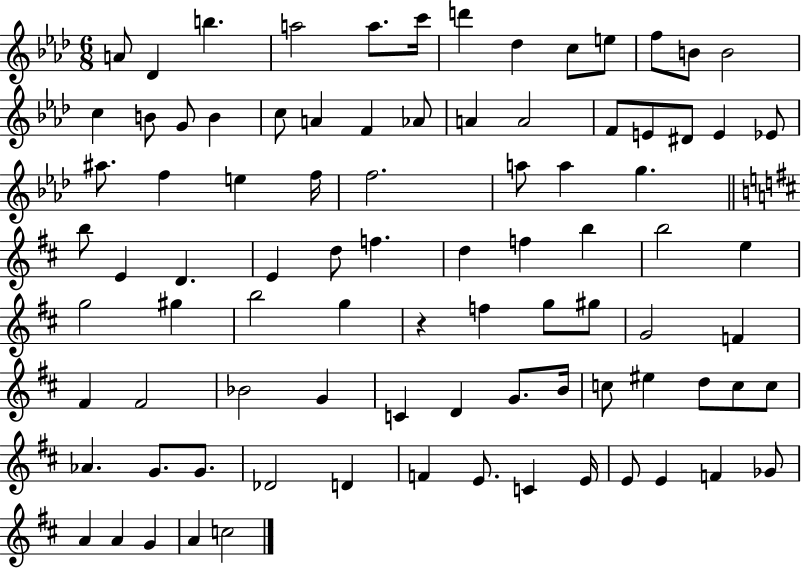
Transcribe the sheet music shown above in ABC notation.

X:1
T:
M:6/8
L:1/8
K:Ab
=A D2 =b3 | =a4 =a3/2 c'/2 | =d'2 _d2 c =e | f =B =B4 |
c2 =B G =B2 | c =A2 F2 _A | =A2 =A4 | F =E ^D =E2 _E |
^a3/2 f2 =e2 f/2 | f6 | =a =a2 g3 ||
K:D
b E2 D3 | E2 d =f3 | d2 =f2 b2 | b4 e2 |
g4 ^g2 | b4 g2 | z2 =f2 g ^g | G4 =F2 |
F2 F4 | _B4 G2 | =C2 D2 G3/2 B/2 | =c ^e2 d =c =c |
_A3 G3/2 G3/2 | _D4 =D2 | =F2 E3/2 =C2 E/2 | E E2 =F2 _G |
A2 A2 G2 | A2 =c4 |]